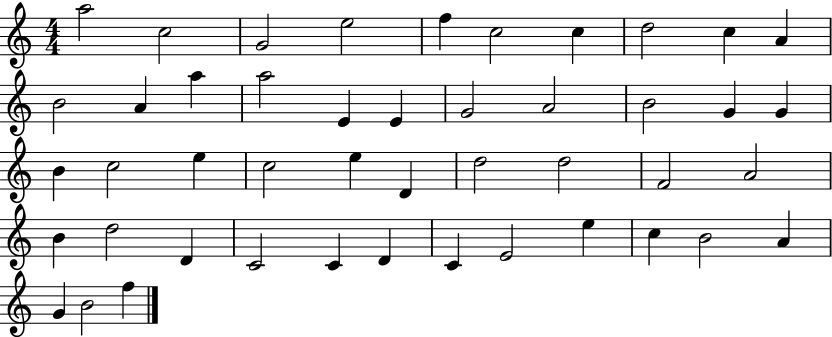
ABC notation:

X:1
T:
M:4/4
L:1/8
K:C
a4 c4 | G4 e4 | f2 c4 c2 | d4 c2 A2 |
B4 A2 a2 | a4 E2 E2 | G4 A4 | B4 G2 G2 |
B2 c4 e2 | c4 e2 D2 | d4 d4 | F4 A4 |
B2 d4 D2 | C4 C2 D2 | C2 E4 e2 | c2 B4 A2 |
G2 B4 f2 |]